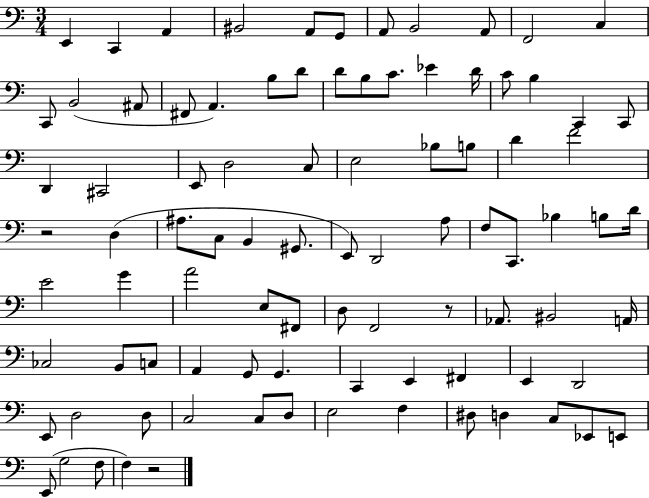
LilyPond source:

{
  \clef bass
  \numericTimeSignature
  \time 3/4
  \key c \major
  e,4 c,4 a,4 | bis,2 a,8 g,8 | a,8 b,2 a,8 | f,2 c4 | \break c,8 b,2( ais,8 | fis,8 a,4.) b8 d'8 | d'8 b8 c'8. ees'4 d'16 | c'8 b4 c,4 c,8 | \break d,4 cis,2 | e,8 d2 c8 | e2 bes8 b8 | d'4 f'2 | \break r2 d4( | ais8. c8 b,4 gis,8. | e,8) d,2 a8 | f8 c,8. bes4 b8 d'16 | \break e'2 g'4 | a'2 e8 fis,8 | d8 f,2 r8 | aes,8. bis,2 a,16 | \break ces2 b,8 c8 | a,4 g,8 g,4. | c,4 e,4 fis,4 | e,4 d,2 | \break e,8 d2 d8 | c2 c8 d8 | e2 f4 | dis8 d4 c8 ees,8 e,8 | \break e,8( g2 f8 | f4) r2 | \bar "|."
}